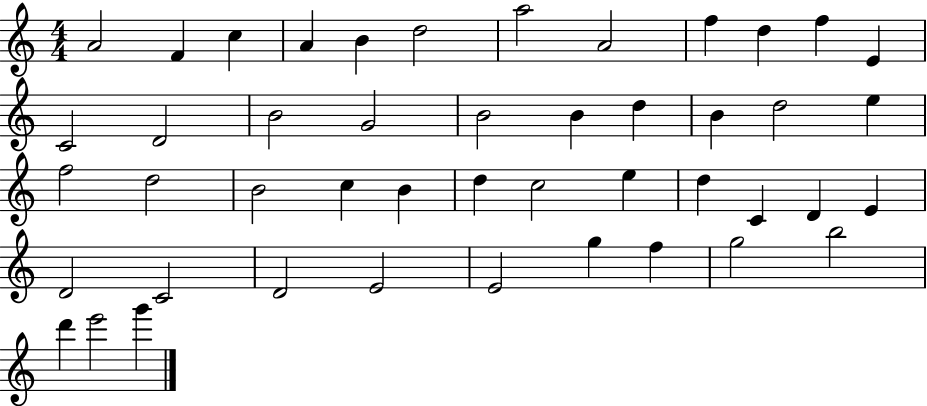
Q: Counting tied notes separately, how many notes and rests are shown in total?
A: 46